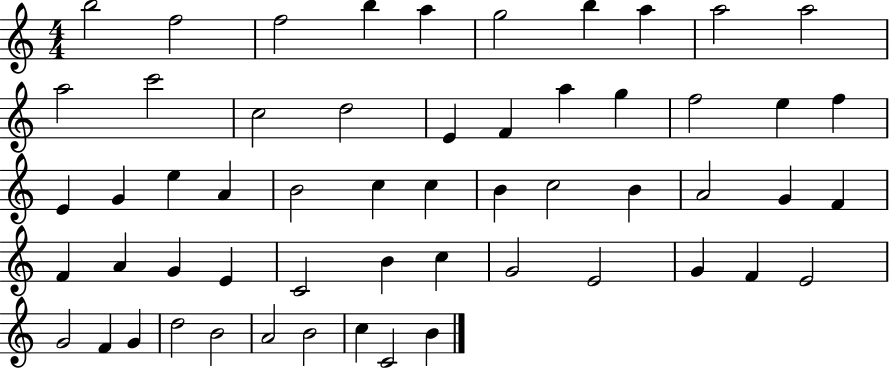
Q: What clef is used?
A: treble